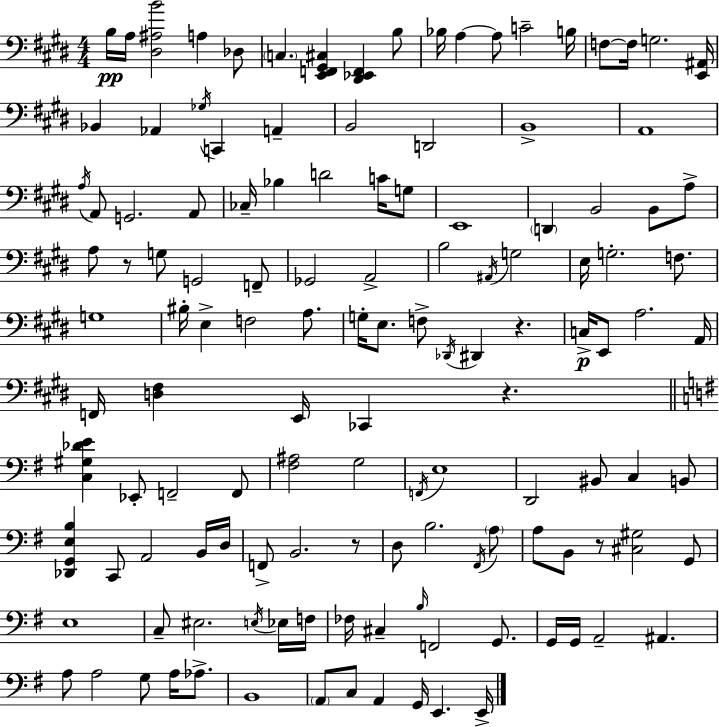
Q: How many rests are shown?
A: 5